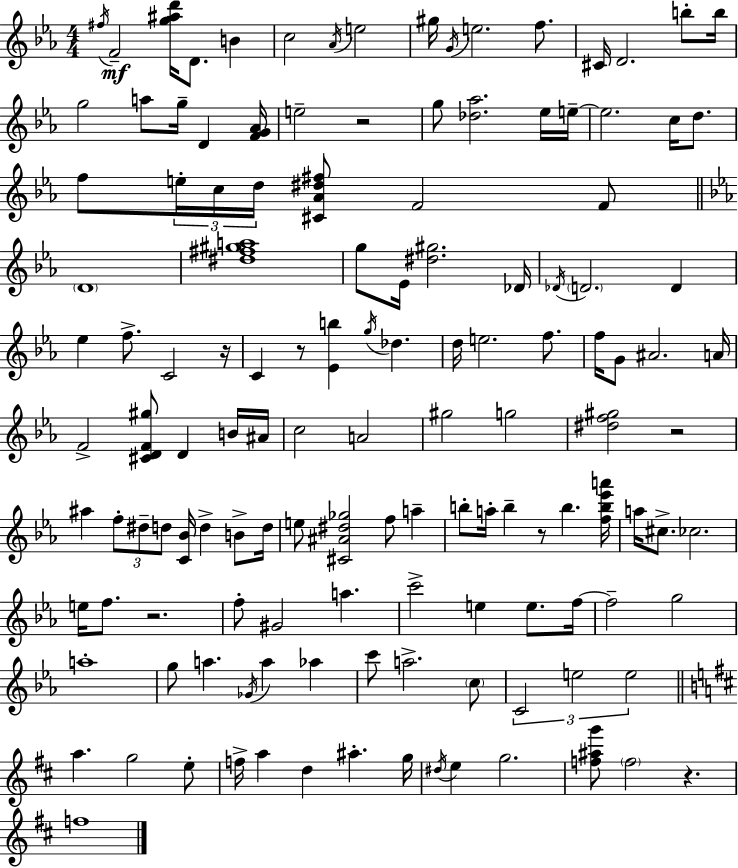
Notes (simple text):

{F#5/s} F4/h [G5,A#5,D6]/s D4/e. B4/q C5/h {Ab4/s} E5/h G#5/s {G4/s} E5/h. F5/e. C#4/s D4/h. B5/e B5/s G5/h A5/e G5/s D4/q [F4,G4,Ab4]/s E5/h R/h G5/e [Db5,Ab5]/h. Eb5/s E5/s E5/h. C5/s D5/e. F5/e 3(E5/s C5/s D5/s) [C#4,Ab4,D#5,F#5]/e F4/h F4/e D4/w [D#5,F#5,G#5,A5]/w G5/e Eb4/s [D#5,G#5]/h. Db4/s {Db4/s} D4/h. D4/q Eb5/q F5/e. C4/h R/s C4/q R/e [Eb4,B5]/q {G5/s} Db5/q. D5/s E5/h. F5/e. F5/s G4/e A#4/h. A4/s F4/h [C#4,D4,F4,G#5]/e D4/q B4/s A#4/s C5/h A4/h G#5/h G5/h [D#5,F5,G#5]/h R/h A#5/q 3(F5/e D#5/e D5/e) [C4,Bb4]/s D5/q B4/e D5/s E5/e [C#4,A#4,D#5,Gb5]/h F5/e A5/q B5/e A5/s B5/q R/e B5/q. [F5,B5,Eb6,A6]/s A5/s C#5/e. Cb5/h. E5/s F5/e. R/h. F5/e G#4/h A5/q. C6/h E5/q E5/e. F5/s F5/h G5/h A5/w G5/e A5/q. {Gb4/s} A5/q Ab5/q C6/e A5/h. C5/e 3(C4/h E5/h E5/h) A5/q. G5/h E5/e F5/s A5/q D5/q A#5/q. G5/s {D#5/s} E5/q G5/h. [F5,A#5,G6]/e F5/h R/q. F5/w